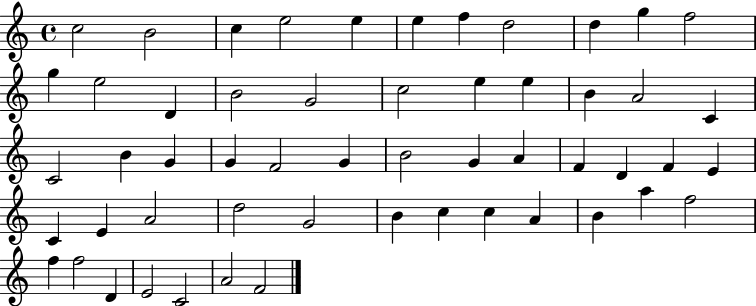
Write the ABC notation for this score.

X:1
T:
M:C
L:1/8
K:C
c4 B4 | c2 e4 e2 | e2 f2 d4 | d2 g2 f4 |
g2 e4 D2 | B4 G4 | c4 e2 e2 | B2 A4 C2 |
C4 B2 G2 | G2 F4 G2 | B4 G2 A2 | F2 D2 F2 E2 |
C2 E2 A4 | d4 G4 | B2 c2 c2 A2 | B2 a2 f4 |
f2 f4 D2 | E4 C4 | A4 F4 |]